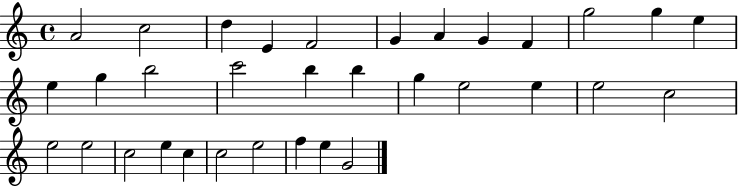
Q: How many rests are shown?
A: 0